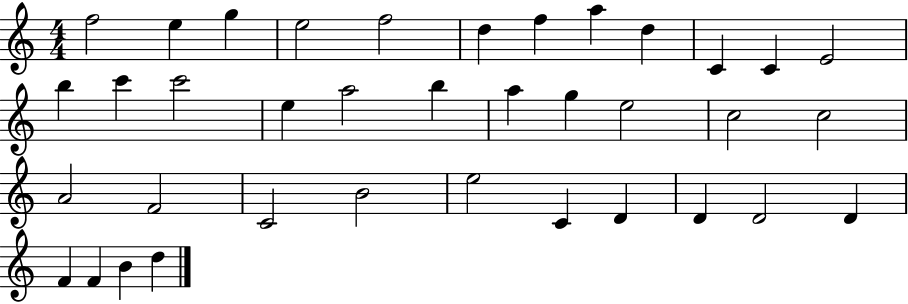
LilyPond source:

{
  \clef treble
  \numericTimeSignature
  \time 4/4
  \key c \major
  f''2 e''4 g''4 | e''2 f''2 | d''4 f''4 a''4 d''4 | c'4 c'4 e'2 | \break b''4 c'''4 c'''2 | e''4 a''2 b''4 | a''4 g''4 e''2 | c''2 c''2 | \break a'2 f'2 | c'2 b'2 | e''2 c'4 d'4 | d'4 d'2 d'4 | \break f'4 f'4 b'4 d''4 | \bar "|."
}